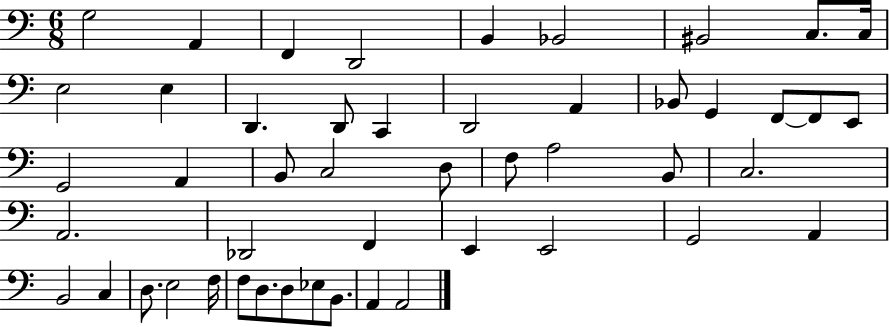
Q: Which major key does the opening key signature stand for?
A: C major